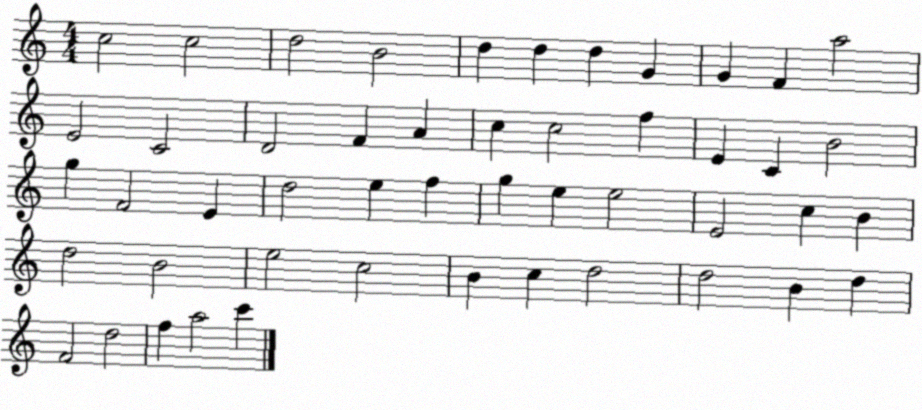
X:1
T:
M:4/4
L:1/8
K:C
c4 c4 | d4 B4 | d2 d2 d2 G2 | G2 F2 a4 |
E4 C4 | D4 F2 A2 | c2 c4 f2 | E2 C2 B4 |
g2 F4 E2 | d4 e2 f2 | g2 e2 e4 | E4 c2 B2 |
d4 B4 | e4 c4 | B2 c2 d4 | d4 B2 d2 |
F4 d4 | f2 a4 c'2 |]